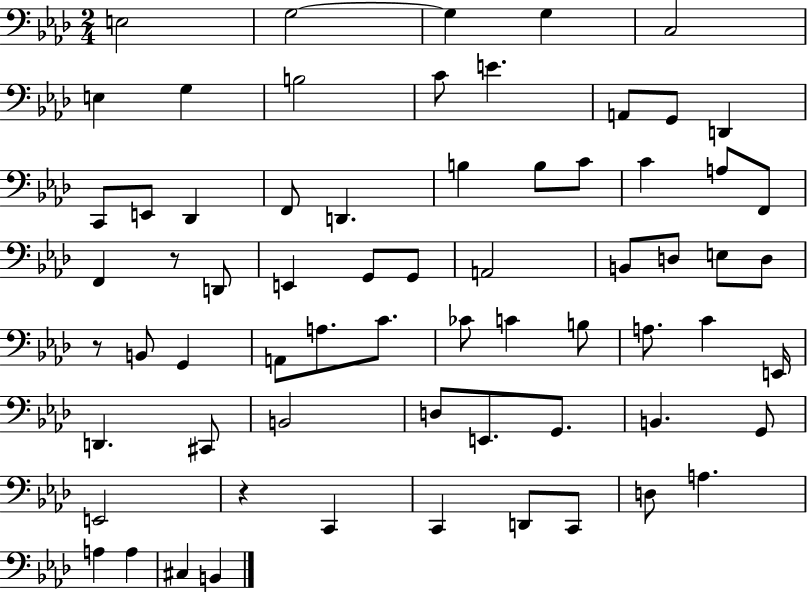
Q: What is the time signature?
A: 2/4